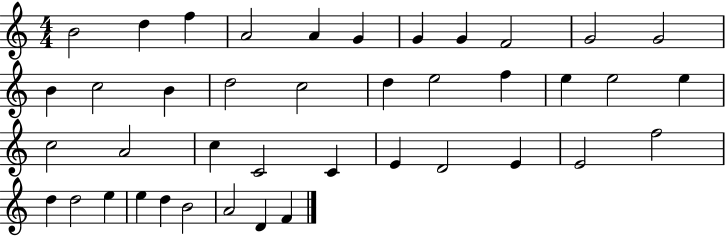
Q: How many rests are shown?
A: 0